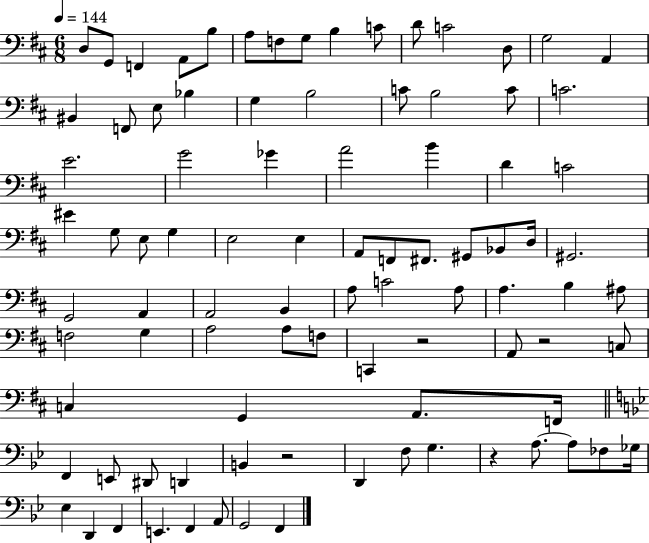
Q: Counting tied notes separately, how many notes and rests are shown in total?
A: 91